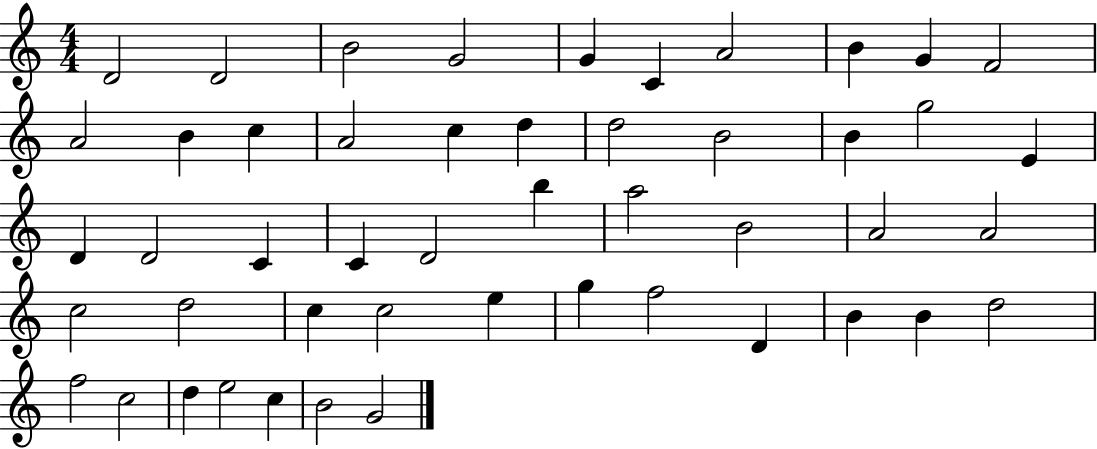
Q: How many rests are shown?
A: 0